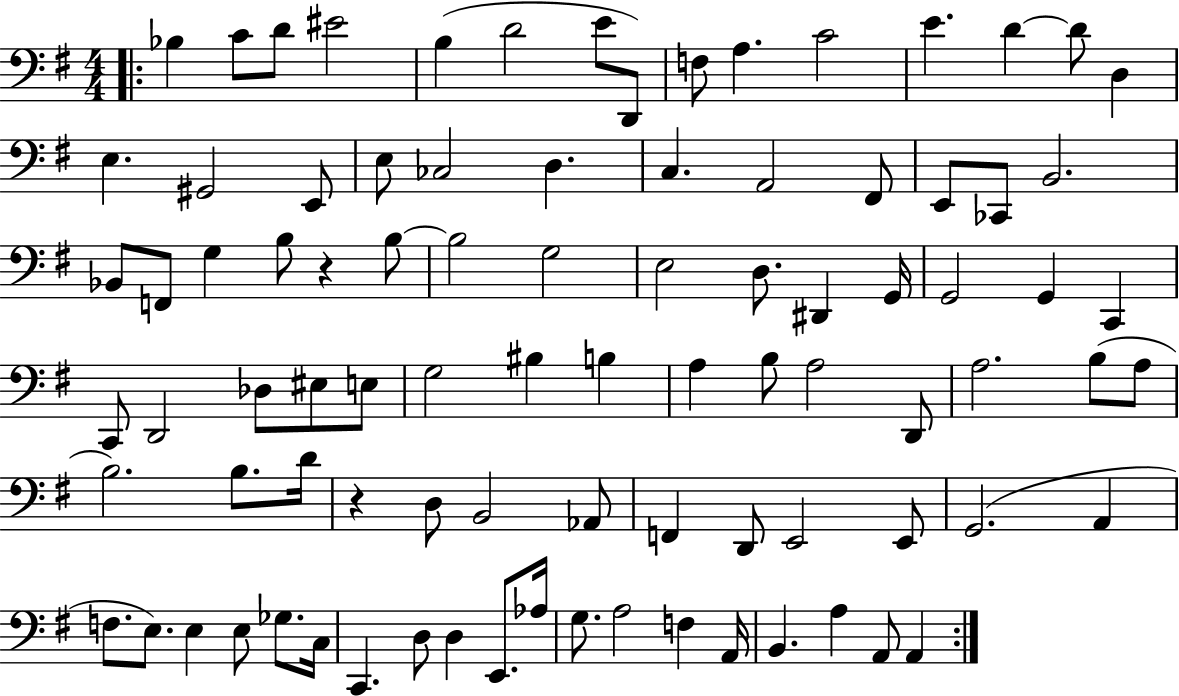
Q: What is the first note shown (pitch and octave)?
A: Bb3